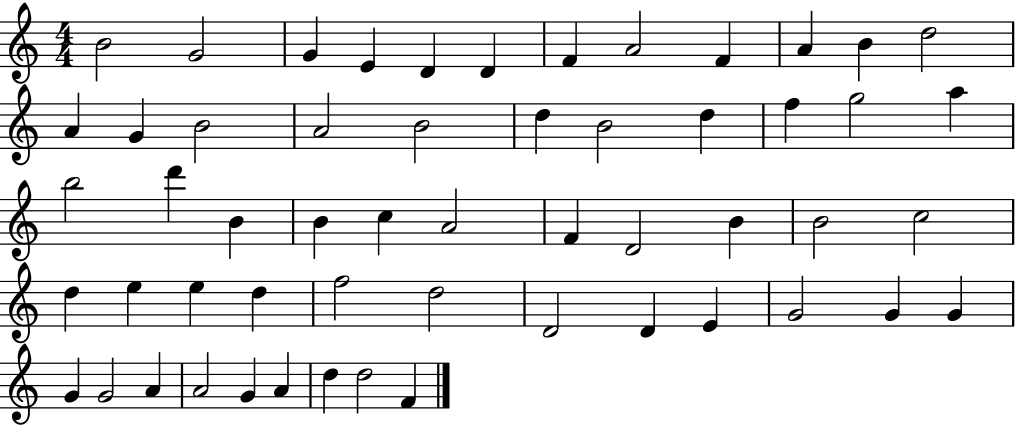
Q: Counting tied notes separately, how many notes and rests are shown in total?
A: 55